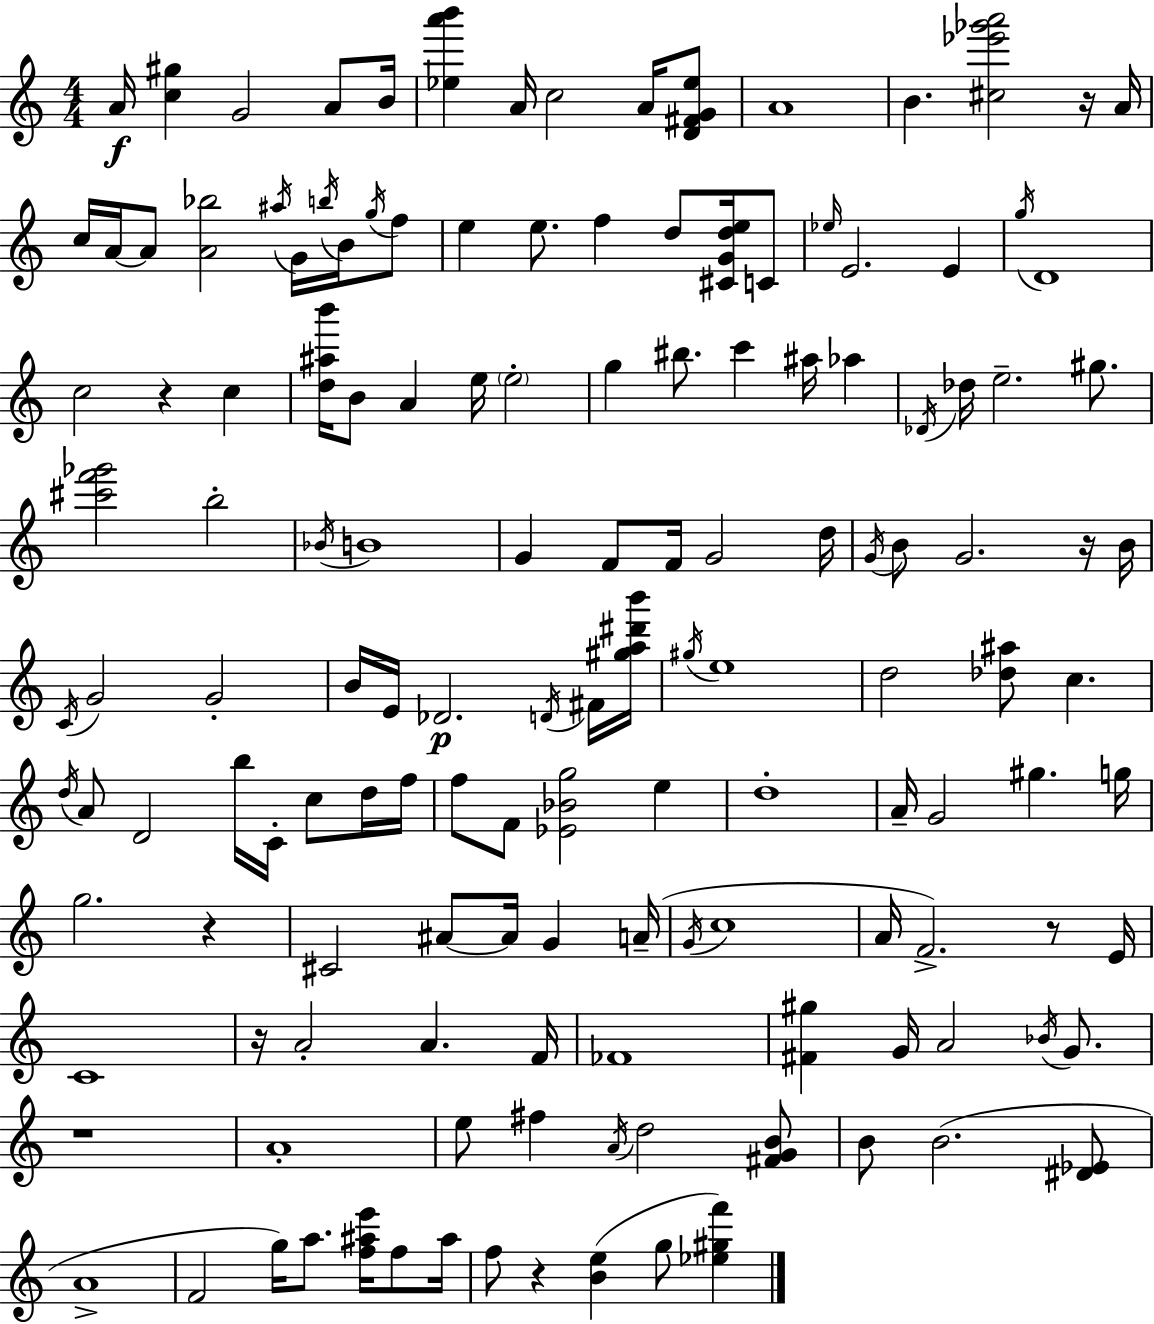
A4/s [C5,G#5]/q G4/h A4/e B4/s [Eb5,A6,B6]/q A4/s C5/h A4/s [D4,F#4,G4,Eb5]/e A4/w B4/q. [C#5,Eb6,Gb6,A6]/h R/s A4/s C5/s A4/s A4/e [A4,Bb5]/h {A#5/s} G4/s {B5/s} B4/s {G5/s} F5/e E5/q E5/e. F5/q D5/e [C#4,G4,D5,E5]/s C4/e {Eb5/s} E4/h. E4/q {G5/s} D4/w C5/h R/q C5/q [D5,A#5,B6]/s B4/e A4/q E5/s E5/h G5/q B#5/e. C6/q A#5/s Ab5/q {Db4/s} Db5/s E5/h. G#5/e. [C#6,F6,Gb6]/h B5/h {Bb4/s} B4/w G4/q F4/e F4/s G4/h D5/s {G4/s} B4/e G4/h. R/s B4/s {C4/s} G4/h G4/h B4/s E4/s Db4/h. {D4/s} F#4/s [G#5,A5,D#6,B6]/s {G#5/s} E5/w D5/h [Db5,A#5]/e C5/q. {D5/s} A4/e D4/h B5/s C4/s C5/e D5/s F5/s F5/e F4/e [Eb4,Bb4,G5]/h E5/q D5/w A4/s G4/h G#5/q. G5/s G5/h. R/q C#4/h A#4/e A#4/s G4/q A4/s {G4/s} C5/w A4/s F4/h. R/e E4/s C4/w R/s A4/h A4/q. F4/s Fb4/w [F#4,G#5]/q G4/s A4/h {Bb4/s} G4/e. R/w A4/w E5/e F#5/q {A4/s} D5/h [F#4,G4,B4]/e B4/e B4/h. [D#4,Eb4]/e A4/w F4/h G5/s A5/e. [F5,A#5,E6]/s F5/e A#5/s F5/e R/q [B4,E5]/q G5/e [Eb5,G#5,F6]/q